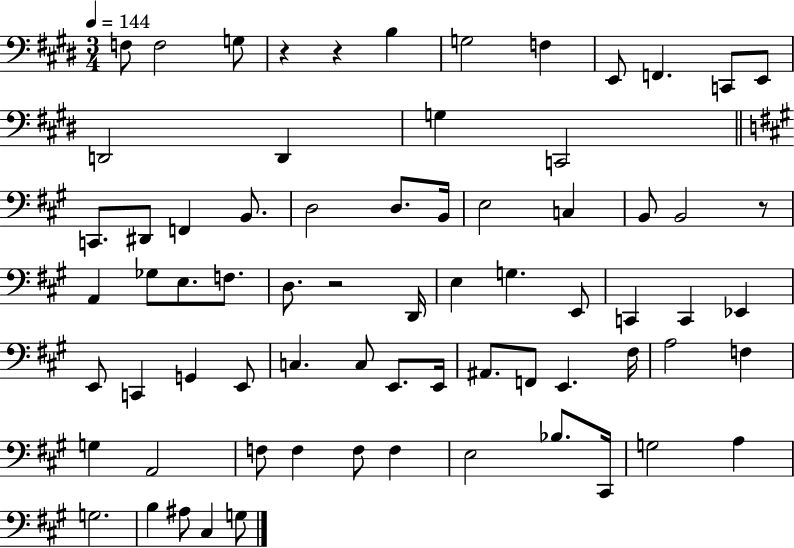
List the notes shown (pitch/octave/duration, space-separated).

F3/e F3/h G3/e R/q R/q B3/q G3/h F3/q E2/e F2/q. C2/e E2/e D2/h D2/q G3/q C2/h C2/e. D#2/e F2/q B2/e. D3/h D3/e. B2/s E3/h C3/q B2/e B2/h R/e A2/q Gb3/e E3/e. F3/e. D3/e. R/h D2/s E3/q G3/q. E2/e C2/q C2/q Eb2/q E2/e C2/q G2/q E2/e C3/q. C3/e E2/e. E2/s A#2/e. F2/e E2/q. F#3/s A3/h F3/q G3/q A2/h F3/e F3/q F3/e F3/q E3/h Bb3/e. C#2/s G3/h A3/q G3/h. B3/q A#3/e C#3/q G3/e